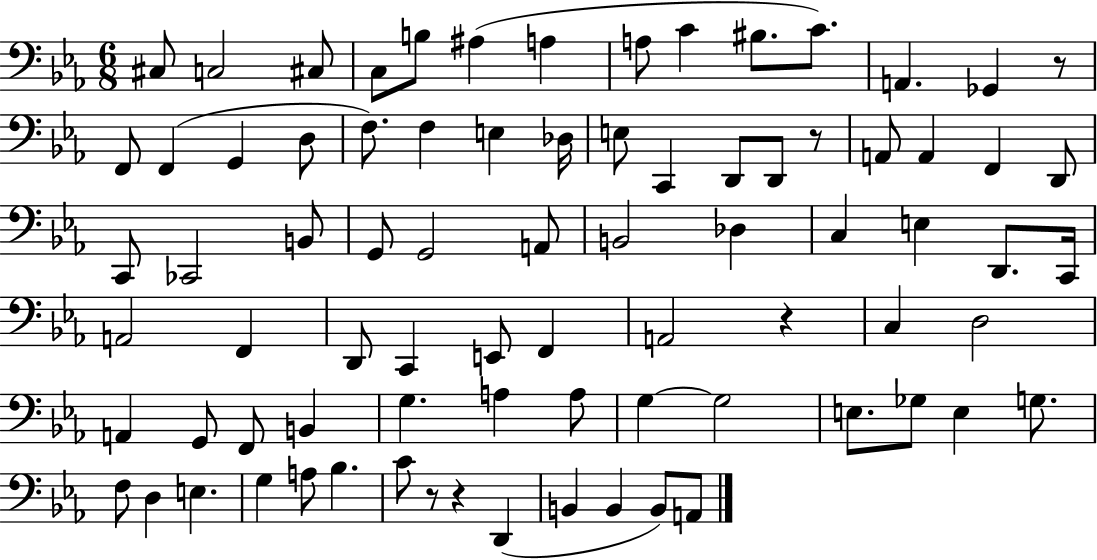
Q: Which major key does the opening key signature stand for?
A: Eb major